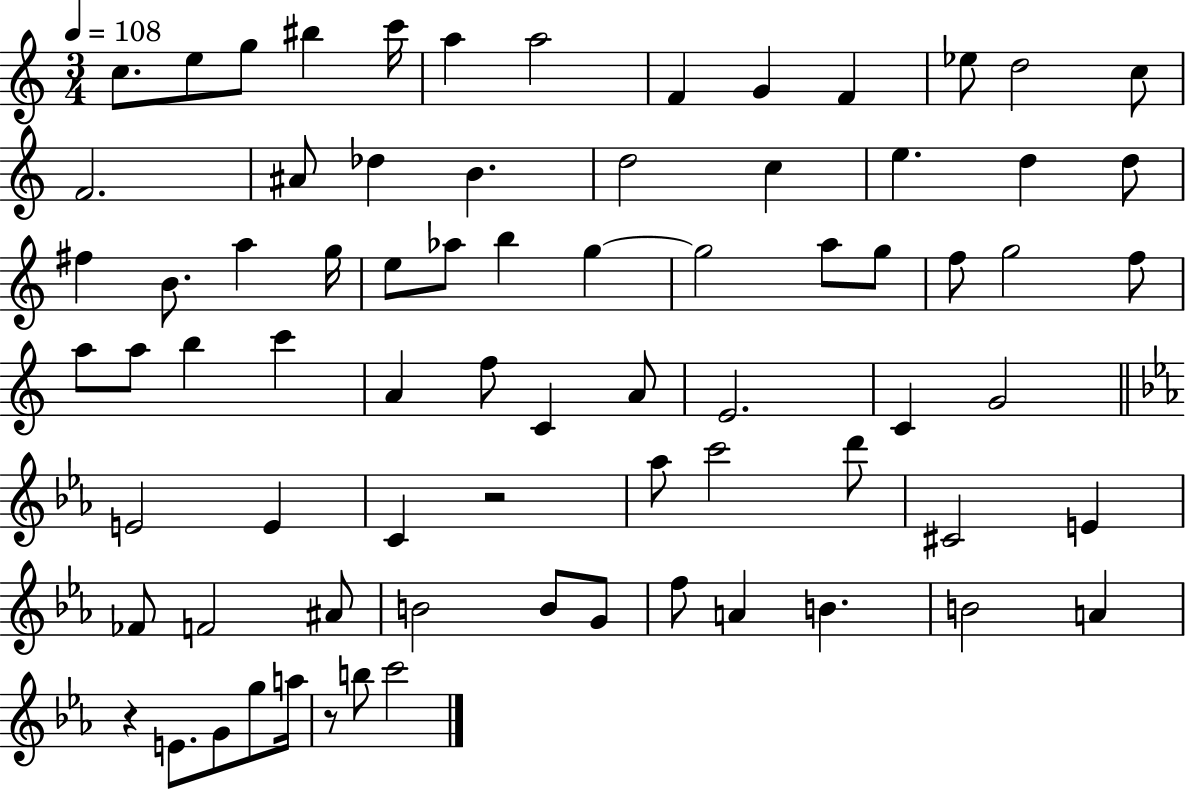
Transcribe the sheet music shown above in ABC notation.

X:1
T:
M:3/4
L:1/8
Q:1/4=108
K:C
c3/2 e g ^b2 c'/2 | a2 a4 | F2 G2 F2 | _e d4 c |
F6 | ^A _d2 B3 | d4 c2 | e3 d2 d |
^f2 B3/2 a2 g/2 | e _a b2 g2- | g4 a g | f g4 f |
a a b2 c'2 | A2 f C2 A | E6 | C2 G4 ||
K:Eb
=E4 =E2 | C2 z4 | a c'4 d' | ^C4 =E2 |
_F =F4 ^A | =B4 =B G | f =A2 =B3 | =B4 =A2 |
z2 =E3/2 G g =a/2 | z =b c'4 |]